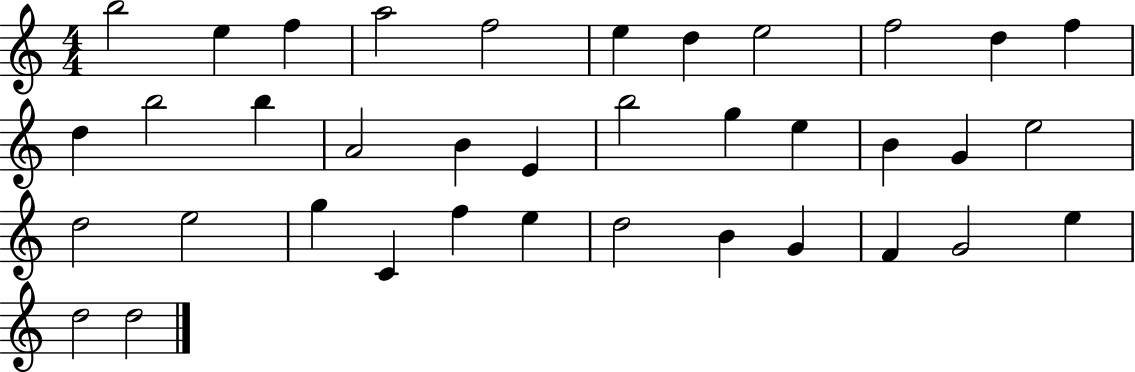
{
  \clef treble
  \numericTimeSignature
  \time 4/4
  \key c \major
  b''2 e''4 f''4 | a''2 f''2 | e''4 d''4 e''2 | f''2 d''4 f''4 | \break d''4 b''2 b''4 | a'2 b'4 e'4 | b''2 g''4 e''4 | b'4 g'4 e''2 | \break d''2 e''2 | g''4 c'4 f''4 e''4 | d''2 b'4 g'4 | f'4 g'2 e''4 | \break d''2 d''2 | \bar "|."
}